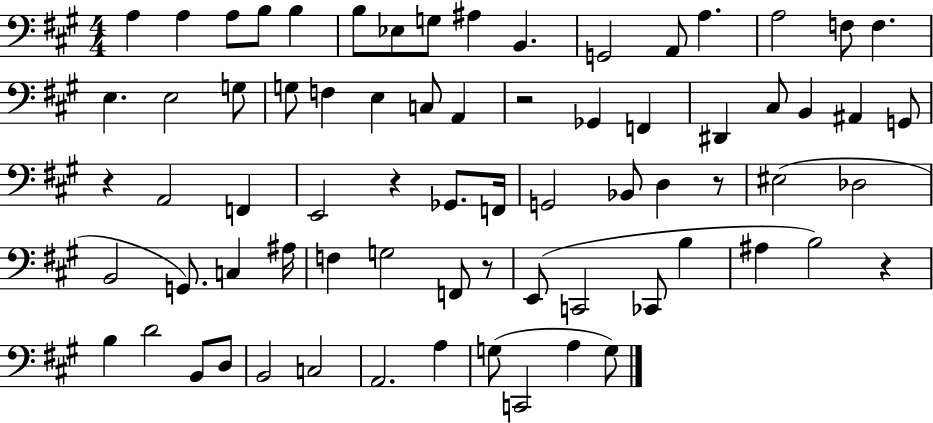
{
  \clef bass
  \numericTimeSignature
  \time 4/4
  \key a \major
  a4 a4 a8 b8 b4 | b8 ees8 g8 ais4 b,4. | g,2 a,8 a4. | a2 f8 f4. | \break e4. e2 g8 | g8 f4 e4 c8 a,4 | r2 ges,4 f,4 | dis,4 cis8 b,4 ais,4 g,8 | \break r4 a,2 f,4 | e,2 r4 ges,8. f,16 | g,2 bes,8 d4 r8 | eis2( des2 | \break b,2 g,8.) c4 ais16 | f4 g2 f,8 r8 | e,8( c,2 ces,8 b4 | ais4 b2) r4 | \break b4 d'2 b,8 d8 | b,2 c2 | a,2. a4 | g8( c,2 a4 g8) | \break \bar "|."
}